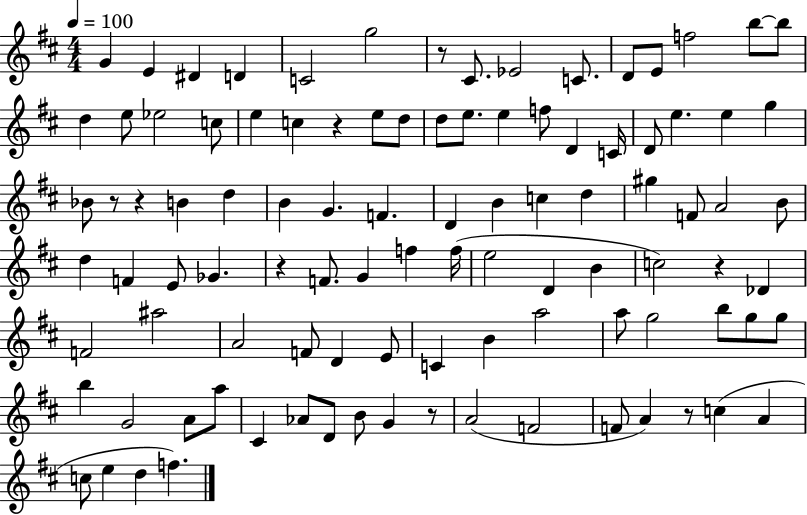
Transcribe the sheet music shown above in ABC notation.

X:1
T:
M:4/4
L:1/8
Q:1/4=100
K:D
G2 E2 ^D2 =D2 | =C4 g4 | z C3/2 _E4 =C3/2 | D E =f4 b- b |
d2 e _e4 =c | e2 =c2 z2 e d | d e3/2 e2 =f D2 =C/2 | D e3 e2 g2 |
_B z z2 =B2 d2 | B2 G3 =F3 | D2 B2 =c2 d2 | ^g2 =F A4 B |
d2 =F2 E _G3 | z2 =F3/2 G2 =f2 (=f/2 | e4 D2 B2 | =c4) z2 _D2 |
=F4 ^a4 | A4 =F D2 E | =C2 B2 a4 | a g4 b g g |
b2 G4 A a | C2 _A D B G2 z | (A4 =F4 | =F A2) z (=c2 A2 |
=c e2 d2 =f3) |]